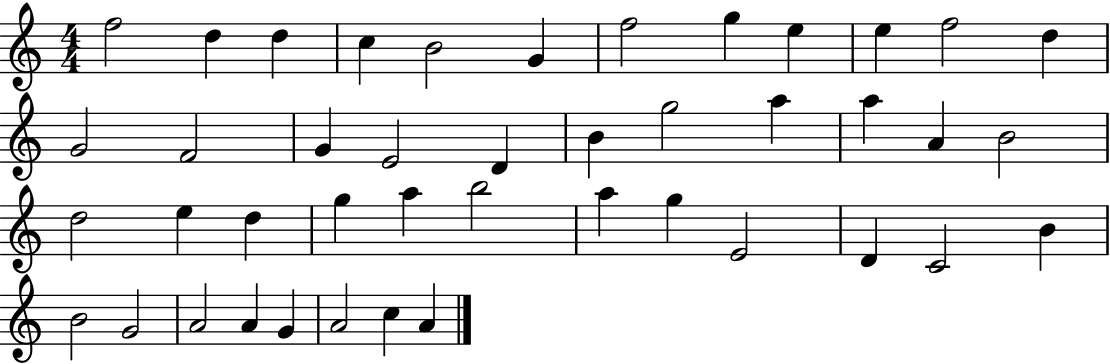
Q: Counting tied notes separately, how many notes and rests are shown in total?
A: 43